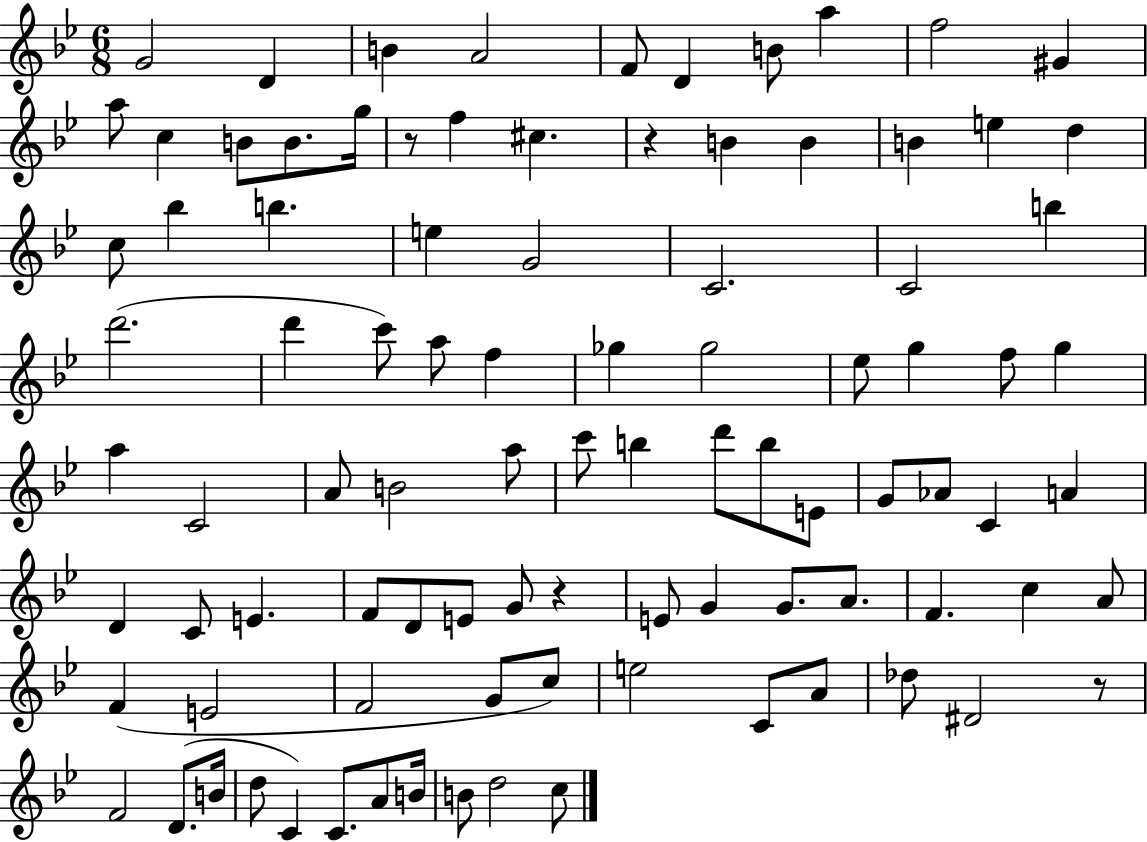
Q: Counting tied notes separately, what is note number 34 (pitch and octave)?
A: A5